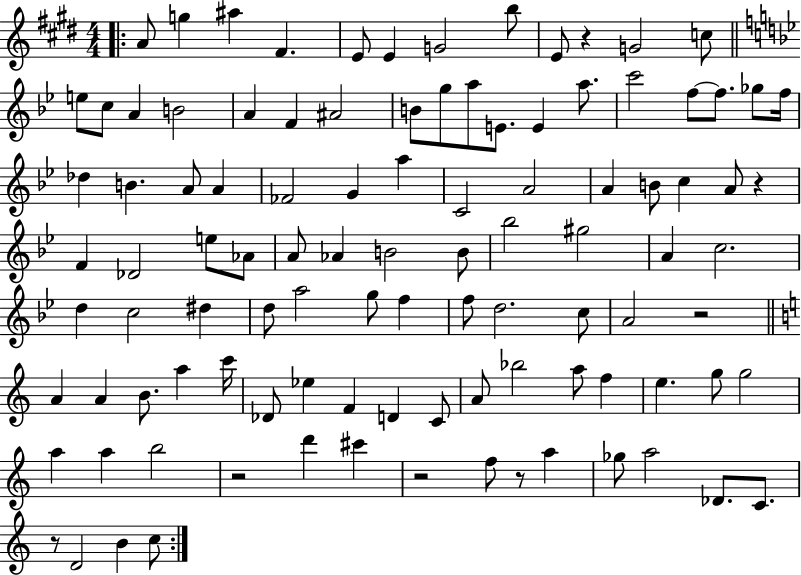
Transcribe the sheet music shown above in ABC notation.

X:1
T:
M:4/4
L:1/8
K:E
|: A =g2 ^a2 F3 | E E2 =G4 b | E z2 =G4 =c ||
K:Bb
=e c A2 =B4 | A2 F2 ^A4 | =B g a =E3/2 =E2 a3/2 | c'4 f- f3/2 _g f/2 |
_d2 =B3 A A2 | _F4 G2 a2 | C4 A4 | A2 =B c2 A z2 |
F2 _D4 =e _A | A _A2 =B4 =B | b4 ^g4 | A2 c6 |
d2 c4 ^d2 | d a4 g f2 | f d6 c | A4 z4 ||
K:C
A2 A2 B3/2 a2 c'/2 | _D _e2 F2 =D2 C | A _b4 a f2 | e3 g g4 |
a2 a2 b4 | z4 d'2 ^c'2 | z4 f z a2 | _g a4 _D3/2 C3/2 |
z D4 B2 c :|